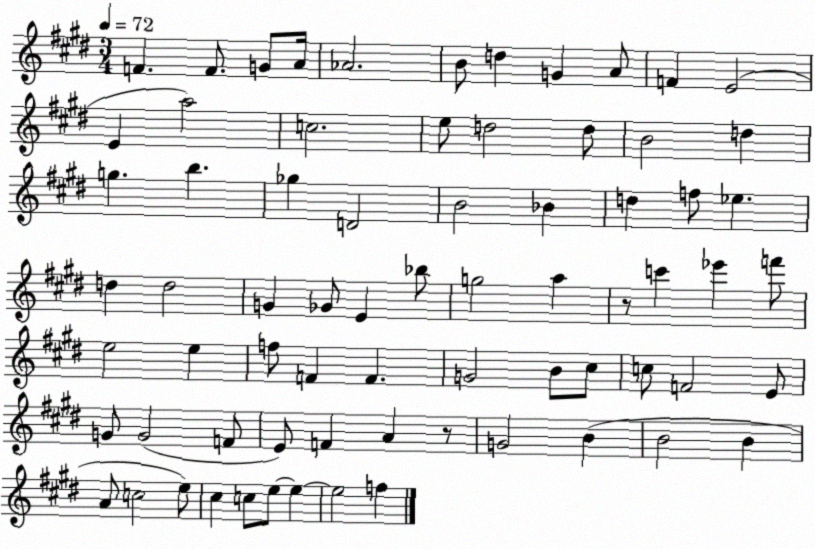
X:1
T:
M:3/4
L:1/8
Q:1/4=72
K:E
=F3 =F3/2 =G A/2 | _A6 | B =d2 =G2 A | =F2 (E4 |
E2 a4) | =c6 | e =d4 =d | B4 =d2 |
=g3 b3 | _g2 =D4 | B4 _B2 | =d2 =f _e3 |
=d2 =d4 | =G2 _G E2 _b | =g4 a2 | z =c'2 _e'2 =f' |
e4 e2 | =f =F2 =F3 | =G4 B c | =c =F4 E |
=G (=G4 =F | E) =F2 A2 z | =G4 (B2 | B4 B2 |
A =c4 e) | c2 =c e- e2- | e4 =f2 |]